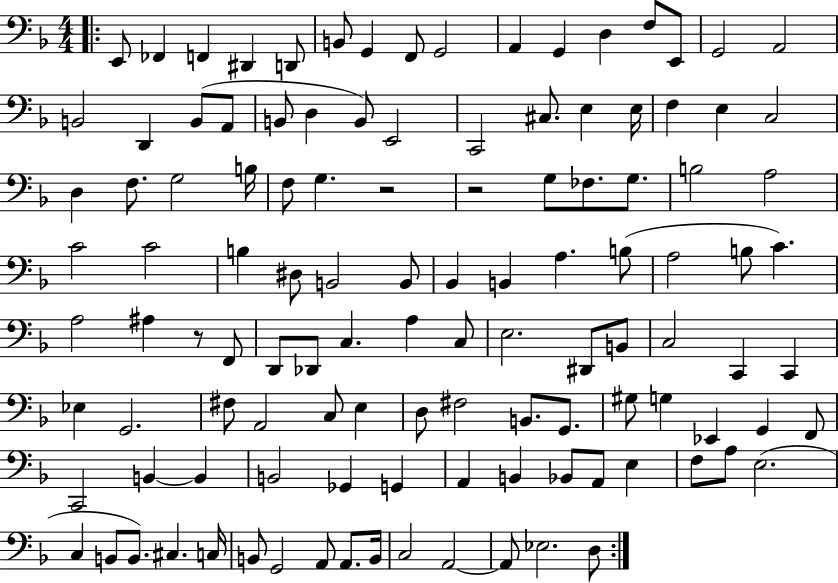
X:1
T:
M:4/4
L:1/8
K:F clef=bass
|: E,, _F,,2 =F,,2 ^D,,2 =D,, | =B,, G,,2 F,, G,,4 | A,,2 G,,2 D,2 F, E,, | G,,4 A,,4 |
=B,,4 D,,2 (=B,, A,, | =B,, D,2 =B,,) E,,4 | C,,4 ^C,3/2 E,2 E,/2 | F,2 E,2 C,4 |
D,2 F,3/2 G,4 =B,/2 | F, G,3 z4 | z4 G, _F,3/2 G,3/2 | =B,4 A,4 |
C4 C4 | =B,2 ^D, =B,,4 =B,, | B,,2 =B,,2 A,3 (=B, | A,4 =B, C3) |
A,4 ^A,2 z F,, | D,, _D,, C,3 A,2 C, | E,6 ^D,, =B,, | C,4 C,,2 C,,2 |
_E,2 G,,6 | ^F, A,,4 C, E,2 | D, ^F,4 =B,,3/2 G,,3/2 | ^G, =G,2 _E,,2 =G,,2 F,, |
C,,4 =B,,2- =B,,2 | =B,,4 _G,,2 =G,,2 | A,,2 =B,,2 _B,, A,, E,2 | F, A, (E,6 |
C,2 =B,, =B,,3/2) ^C,3 =C,/2 | =B,, G,,4 A,, A,,3/2 =B,,/2 | C,4 A,,4- | A,, _E,6 D, :|